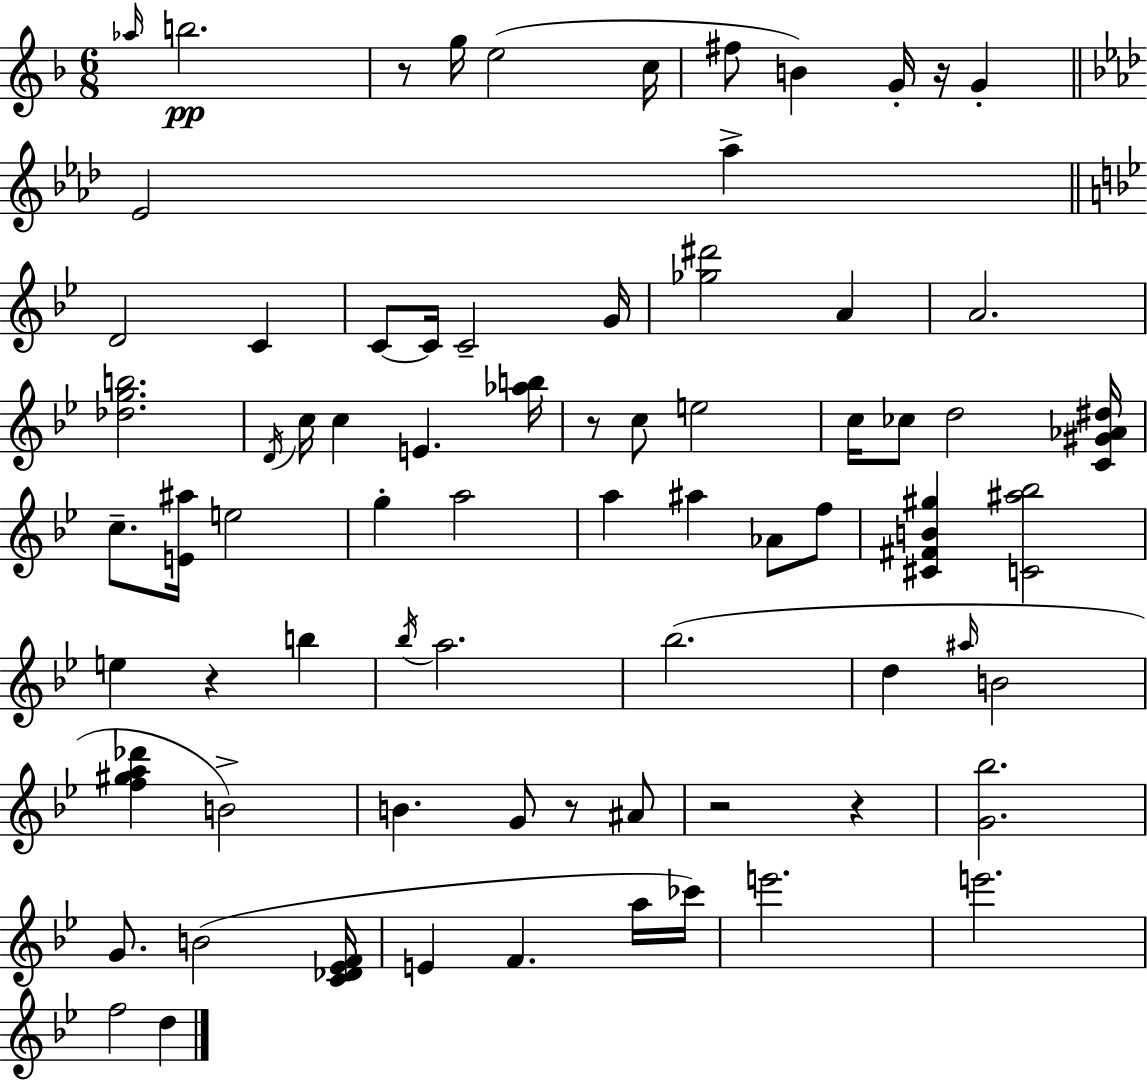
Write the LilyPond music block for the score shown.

{
  \clef treble
  \numericTimeSignature
  \time 6/8
  \key f \major
  \grace { aes''16 }\pp b''2. | r8 g''16 e''2( c''16 | fis''8 b'4) g'16-. r16 g'4-. | \bar "||" \break \key aes \major ees'2 aes''4-> | \bar "||" \break \key bes \major d'2 c'4 | c'8~ c'16 c'2-- g'16 | <ges'' dis'''>2 a'4 | a'2. | \break <des'' g'' b''>2. | \acciaccatura { d'16 } c''16 c''4 e'4. <aes'' b''>16 | r8 c''8 e''2 | c''16 ces''8 d''2 <c' gis' aes' dis''>16 | \break c''8.-- <e' ais''>16 e''2 | g''4-. a''2 | a''4 ais''4 aes'8 f''8 | <cis' fis' b' gis''>4 <c' ais'' bes''>2 | \break e''4 r4 b''4 | \acciaccatura { bes''16 } a''2. | bes''2.( | d''4 \grace { ais''16 } b'2 | \break <f'' gis'' a'' des'''>4 b'2->) | b'4. g'8 r8 ais'8 | r2 r4 | <g' bes''>2. | \break g'8. b'2( <c' des' ees' f'>16 | e'4 f'4. a''16 ces'''16) | e'''2. | e'''2. | \break f''2 d''4 | \bar "|."
}